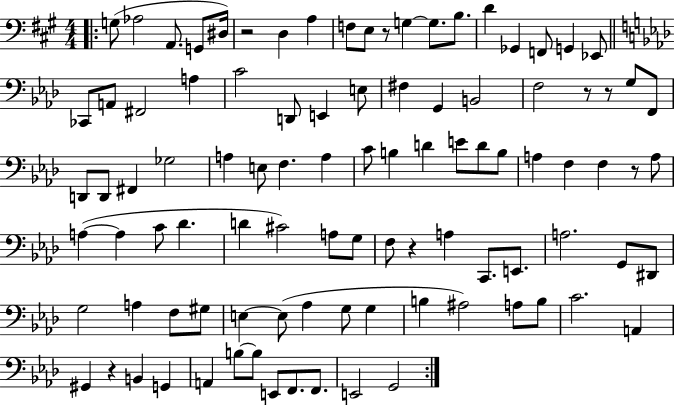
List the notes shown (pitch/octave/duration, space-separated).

G3/e Ab3/h A2/e. G2/e D#3/s R/h D3/q A3/q F3/e E3/e R/e G3/q G3/e. B3/e. D4/q Gb2/q F2/e G2/q Eb2/e Cb2/e A2/e F#2/h A3/q C4/h D2/e E2/q E3/e F#3/q G2/q B2/h F3/h R/e R/e G3/e F2/e D2/e D2/e F#2/q Gb3/h A3/q E3/e F3/q. A3/q C4/e B3/q D4/q E4/e D4/e B3/e A3/q F3/q F3/q R/e A3/e A3/q A3/q C4/e Db4/q. D4/q C#4/h A3/e G3/e F3/e R/q A3/q C2/e. E2/e. A3/h. G2/e D#2/e G3/h A3/q F3/e G#3/e E3/q E3/e Ab3/q G3/e G3/q B3/q A#3/h A3/e B3/e C4/h. A2/q G#2/q R/q B2/q G2/q A2/q B3/e B3/e E2/e F2/e. F2/e. E2/h G2/h